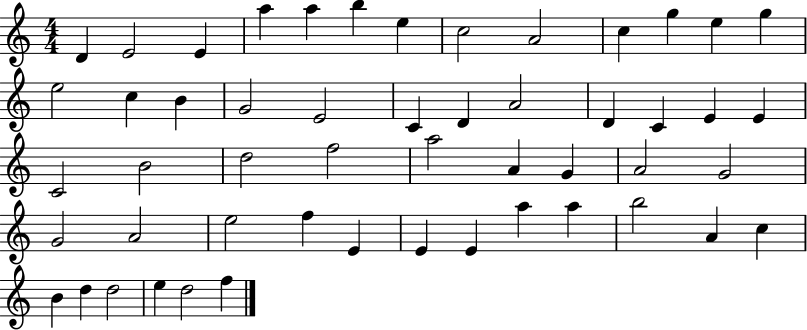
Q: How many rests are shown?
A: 0